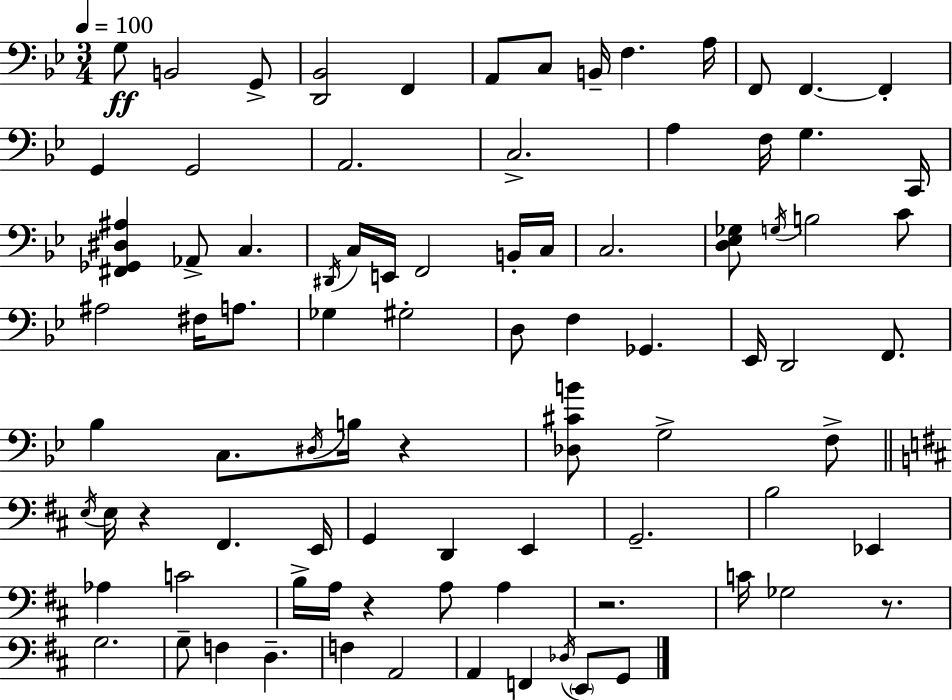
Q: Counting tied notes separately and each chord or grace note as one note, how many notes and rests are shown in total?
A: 87